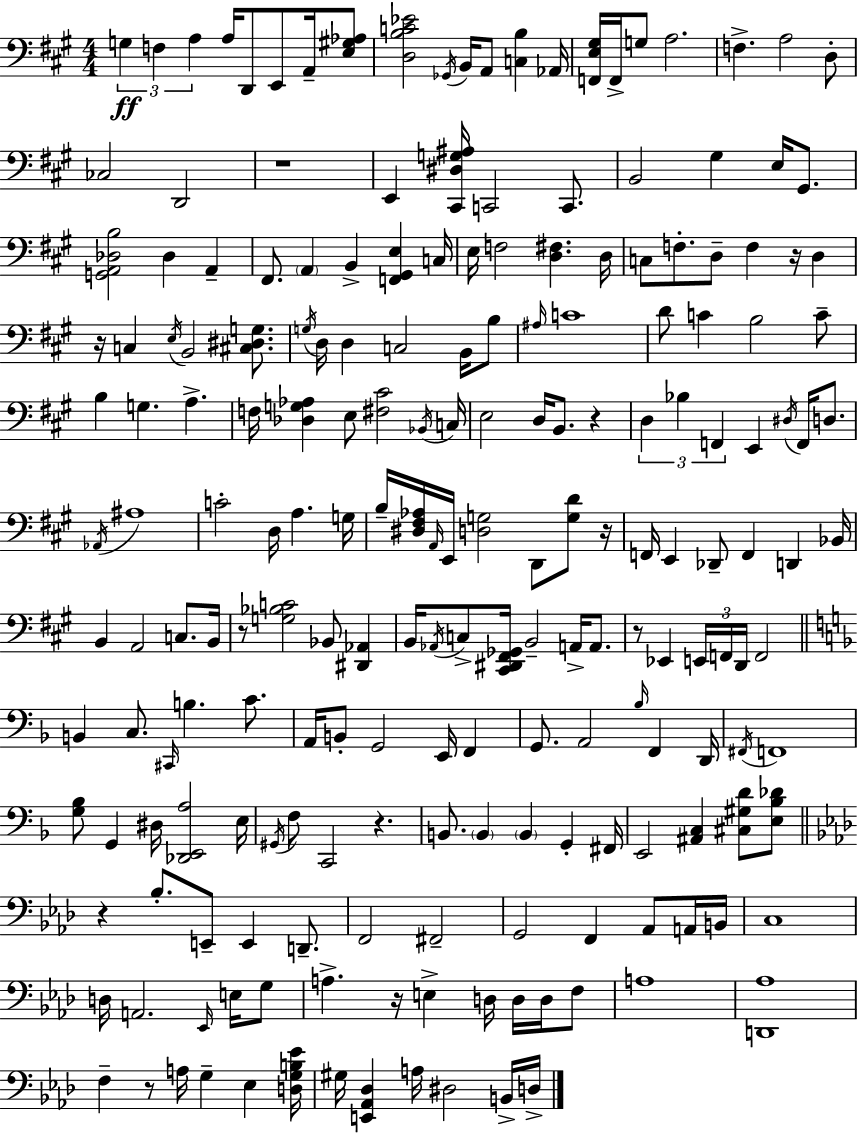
3(G3/q F3/q A3/q) A3/s D2/e E2/e A2/s [E3,G#3,Ab3]/e [D3,B3,C4,Eb4]/h {Gb2/s} B2/s A2/e [C3,B3]/q Ab2/s [F2,E3,G#3]/s F2/s G3/e A3/h. F3/q. A3/h D3/e Cb3/h D2/h R/w E2/q [C#2,D#3,G3,A#3]/s C2/h C2/e. B2/h G#3/q E3/s G#2/e. [G2,A2,Db3,B3]/h Db3/q A2/q F#2/e. A2/q B2/q [F2,G#2,E3]/q C3/s E3/s F3/h [D3,F#3]/q. D3/s C3/e F3/e. D3/e F3/q R/s D3/q R/s C3/q {E3/s} B2/h [C#3,D#3,G3]/e. {G3/s} D3/s D3/q C3/h B2/s B3/e {A#3/s} C4/w D4/e C4/q B3/h C4/e B3/q G3/q. A3/q. F3/s [Db3,G3,Ab3]/q E3/e [F#3,C#4]/h {Bb2/s} C3/s E3/h D3/s B2/e. R/q 3(D3/q Bb3/q F2/q) E2/q {D#3/s} F2/s D3/e. {Ab2/s} A#3/w C4/h D3/s A3/q. G3/s B3/s [D#3,F#3,Ab3]/s {A2/s} E2/s [D3,G3]/h D2/e [G3,D4]/e R/s F2/s E2/q Db2/e F2/q D2/q Bb2/s B2/q A2/h C3/e. B2/s R/e [G3,Bb3,C4]/h Bb2/e [D#2,Ab2]/q B2/s {Ab2/s} C3/e [C#2,D#2,F#2,Gb2]/s B2/h A2/s A2/e. R/e Eb2/q 3(E2/s F2/s D2/s) F2/h B2/q C3/e. {C#2/s} B3/q. C4/e. A2/s B2/e G2/h E2/s F2/q G2/e. A2/h {Bb3/s} F2/q D2/s {F#2/s} F2/w [G3,Bb3]/e G2/q D#3/s [Db2,E2,A3]/h E3/s {G#2/s} F3/e C2/h R/q. B2/e. B2/q B2/q G2/q F#2/s E2/h [A#2,C3]/q [C#3,G#3,D4]/e [E3,Bb3,Db4]/e R/q Bb3/e. E2/e E2/q D2/e. F2/h F#2/h G2/h F2/q Ab2/e A2/s B2/s C3/w D3/s A2/h. {Eb2/s} E3/s G3/e A3/q. R/s E3/q D3/s D3/s D3/s F3/e A3/w [D2,Ab3]/w F3/q R/e A3/s G3/q Eb3/q [D3,G3,B3,Eb4]/s G#3/s [E2,Ab2,Db3]/q A3/s D#3/h B2/s D3/s